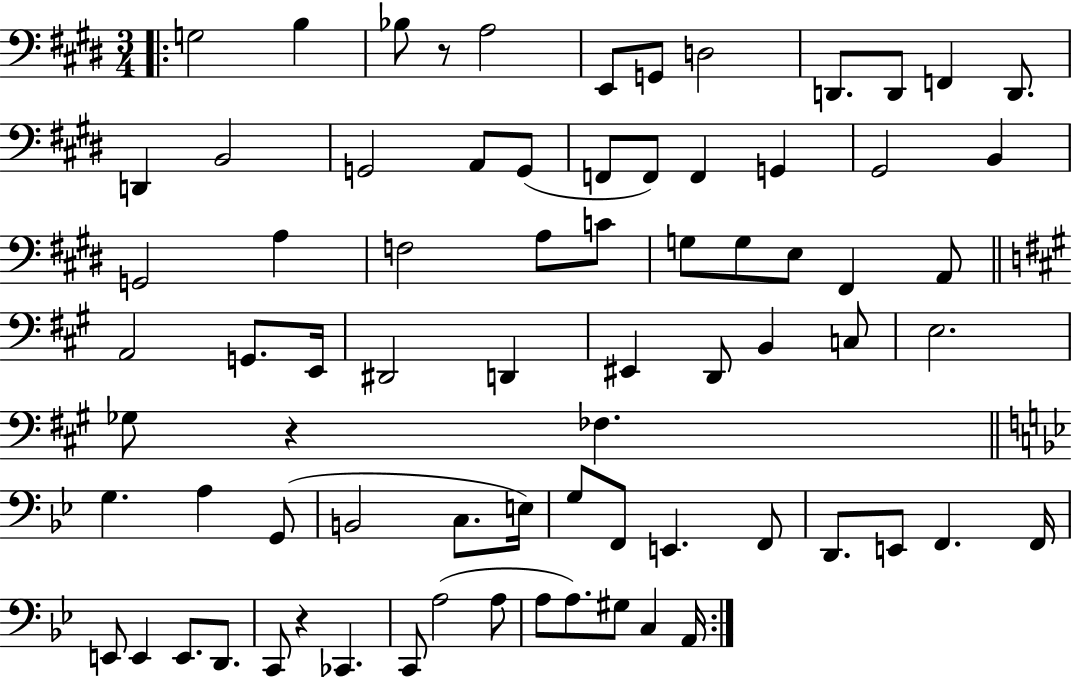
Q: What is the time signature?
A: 3/4